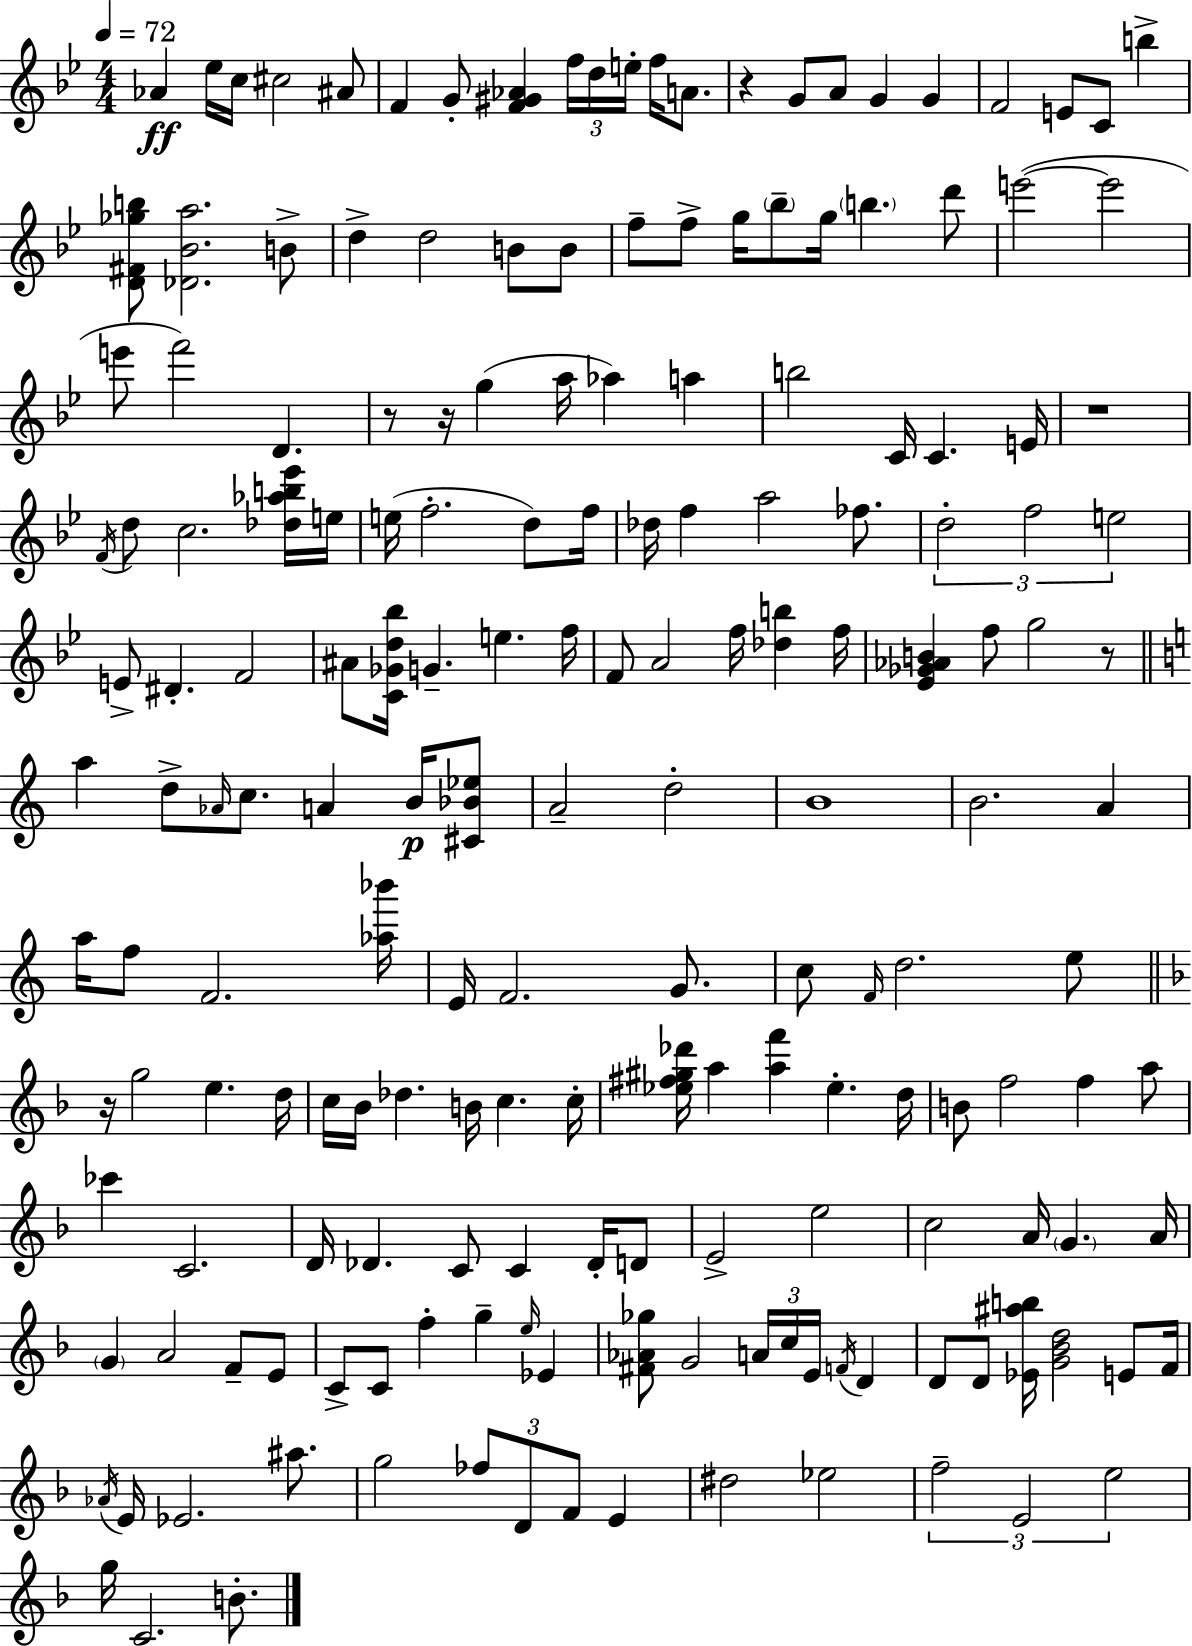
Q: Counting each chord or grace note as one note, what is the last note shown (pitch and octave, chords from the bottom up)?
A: B4